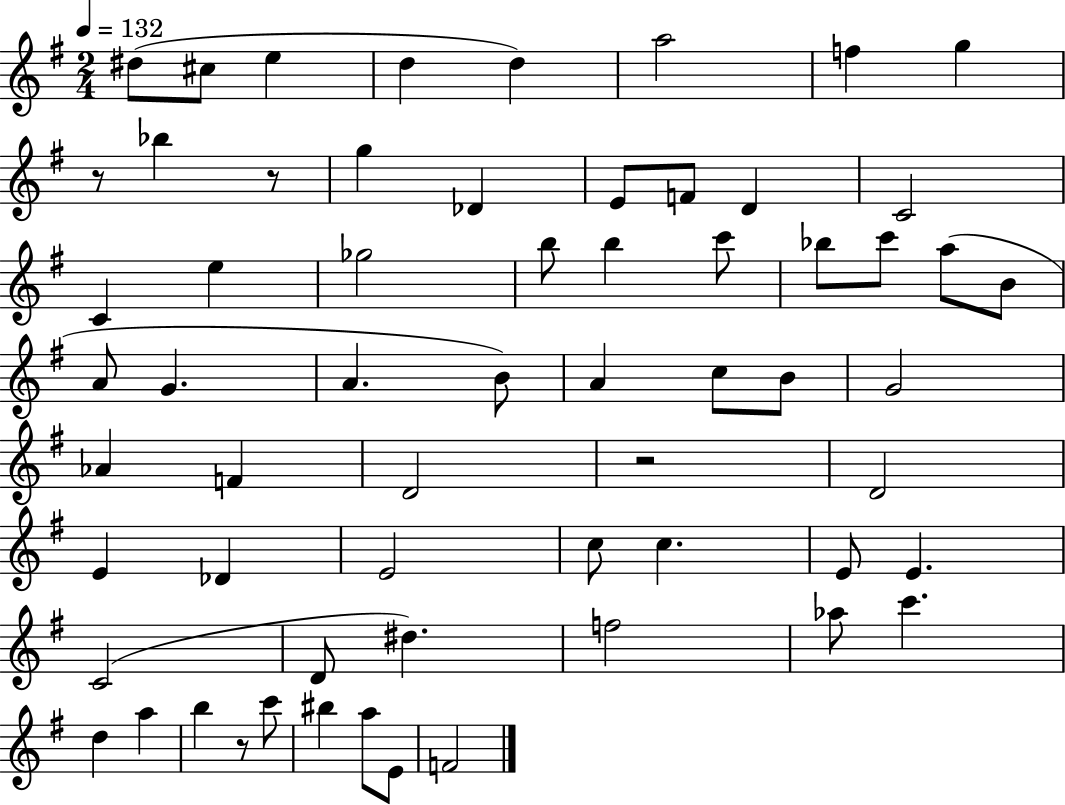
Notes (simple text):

D#5/e C#5/e E5/q D5/q D5/q A5/h F5/q G5/q R/e Bb5/q R/e G5/q Db4/q E4/e F4/e D4/q C4/h C4/q E5/q Gb5/h B5/e B5/q C6/e Bb5/e C6/e A5/e B4/e A4/e G4/q. A4/q. B4/e A4/q C5/e B4/e G4/h Ab4/q F4/q D4/h R/h D4/h E4/q Db4/q E4/h C5/e C5/q. E4/e E4/q. C4/h D4/e D#5/q. F5/h Ab5/e C6/q. D5/q A5/q B5/q R/e C6/e B#5/q A5/e E4/e F4/h